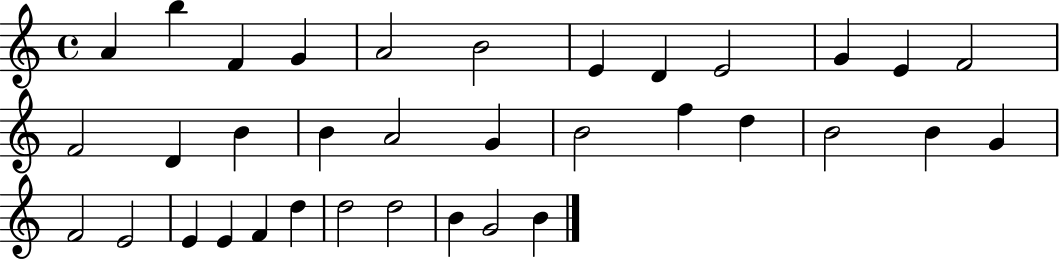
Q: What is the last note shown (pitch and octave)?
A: B4